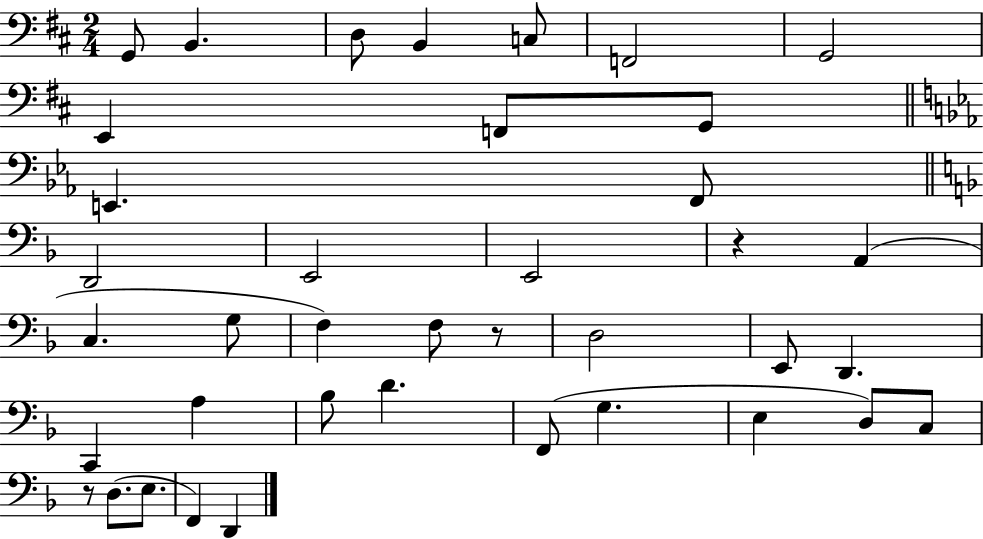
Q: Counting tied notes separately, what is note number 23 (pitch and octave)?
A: D2